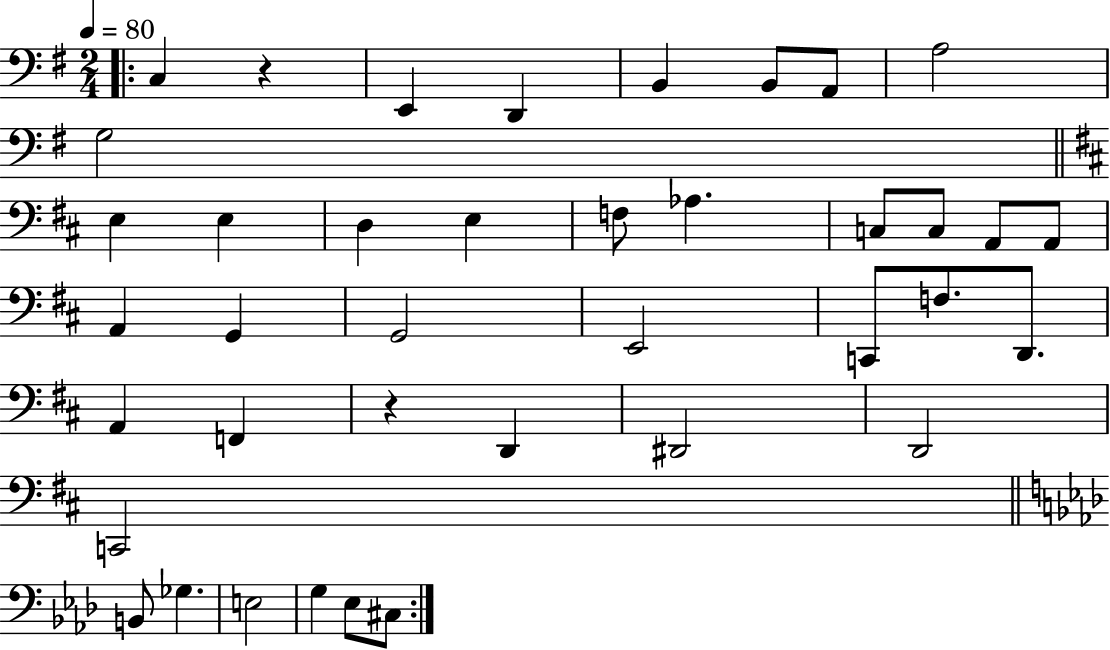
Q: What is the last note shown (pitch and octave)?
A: C#3